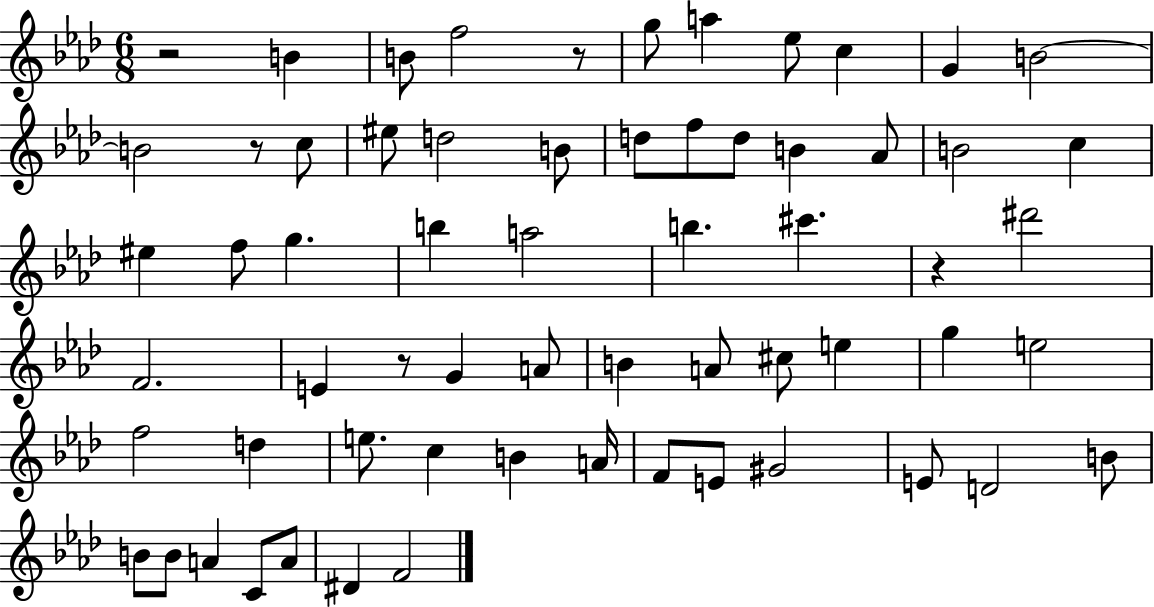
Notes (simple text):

R/h B4/q B4/e F5/h R/e G5/e A5/q Eb5/e C5/q G4/q B4/h B4/h R/e C5/e E#5/e D5/h B4/e D5/e F5/e D5/e B4/q Ab4/e B4/h C5/q E#5/q F5/e G5/q. B5/q A5/h B5/q. C#6/q. R/q D#6/h F4/h. E4/q R/e G4/q A4/e B4/q A4/e C#5/e E5/q G5/q E5/h F5/h D5/q E5/e. C5/q B4/q A4/s F4/e E4/e G#4/h E4/e D4/h B4/e B4/e B4/e A4/q C4/e A4/e D#4/q F4/h